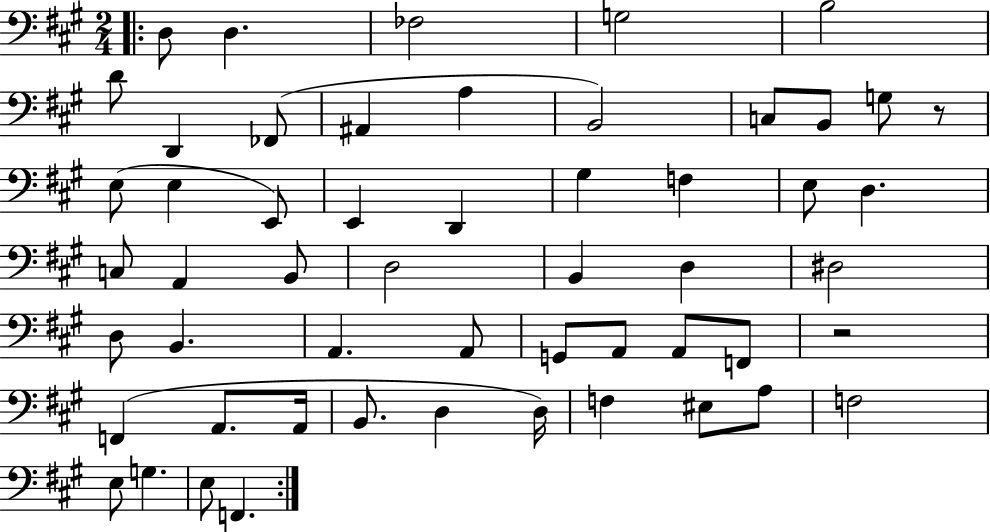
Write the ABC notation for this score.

X:1
T:
M:2/4
L:1/8
K:A clef=bass
|: D, D,3 | _F,4 | =G,4 | B,4 |
D D,,2 (_F,, | ^A,,2 =A,2 | B,,4) | =C, B,, =G, z |
(E, E,2 E,,) | E,,2 D,,2 | G,2 =F,2 | E, D,3 |
=C, A,,2 B,, | D,4 | B,,2 D,2 | ^D,4 |
D, B,,3 | A,,3 A,, | =G,, A,, A,, =F,, | z4 |
(=F,,2 A,,3/2 A,,/2 | B,,3/2 D,2 D,/2) | =F,2 ^E, A, | =F,4 |
E, =G,3 | E, =F,,3 :|